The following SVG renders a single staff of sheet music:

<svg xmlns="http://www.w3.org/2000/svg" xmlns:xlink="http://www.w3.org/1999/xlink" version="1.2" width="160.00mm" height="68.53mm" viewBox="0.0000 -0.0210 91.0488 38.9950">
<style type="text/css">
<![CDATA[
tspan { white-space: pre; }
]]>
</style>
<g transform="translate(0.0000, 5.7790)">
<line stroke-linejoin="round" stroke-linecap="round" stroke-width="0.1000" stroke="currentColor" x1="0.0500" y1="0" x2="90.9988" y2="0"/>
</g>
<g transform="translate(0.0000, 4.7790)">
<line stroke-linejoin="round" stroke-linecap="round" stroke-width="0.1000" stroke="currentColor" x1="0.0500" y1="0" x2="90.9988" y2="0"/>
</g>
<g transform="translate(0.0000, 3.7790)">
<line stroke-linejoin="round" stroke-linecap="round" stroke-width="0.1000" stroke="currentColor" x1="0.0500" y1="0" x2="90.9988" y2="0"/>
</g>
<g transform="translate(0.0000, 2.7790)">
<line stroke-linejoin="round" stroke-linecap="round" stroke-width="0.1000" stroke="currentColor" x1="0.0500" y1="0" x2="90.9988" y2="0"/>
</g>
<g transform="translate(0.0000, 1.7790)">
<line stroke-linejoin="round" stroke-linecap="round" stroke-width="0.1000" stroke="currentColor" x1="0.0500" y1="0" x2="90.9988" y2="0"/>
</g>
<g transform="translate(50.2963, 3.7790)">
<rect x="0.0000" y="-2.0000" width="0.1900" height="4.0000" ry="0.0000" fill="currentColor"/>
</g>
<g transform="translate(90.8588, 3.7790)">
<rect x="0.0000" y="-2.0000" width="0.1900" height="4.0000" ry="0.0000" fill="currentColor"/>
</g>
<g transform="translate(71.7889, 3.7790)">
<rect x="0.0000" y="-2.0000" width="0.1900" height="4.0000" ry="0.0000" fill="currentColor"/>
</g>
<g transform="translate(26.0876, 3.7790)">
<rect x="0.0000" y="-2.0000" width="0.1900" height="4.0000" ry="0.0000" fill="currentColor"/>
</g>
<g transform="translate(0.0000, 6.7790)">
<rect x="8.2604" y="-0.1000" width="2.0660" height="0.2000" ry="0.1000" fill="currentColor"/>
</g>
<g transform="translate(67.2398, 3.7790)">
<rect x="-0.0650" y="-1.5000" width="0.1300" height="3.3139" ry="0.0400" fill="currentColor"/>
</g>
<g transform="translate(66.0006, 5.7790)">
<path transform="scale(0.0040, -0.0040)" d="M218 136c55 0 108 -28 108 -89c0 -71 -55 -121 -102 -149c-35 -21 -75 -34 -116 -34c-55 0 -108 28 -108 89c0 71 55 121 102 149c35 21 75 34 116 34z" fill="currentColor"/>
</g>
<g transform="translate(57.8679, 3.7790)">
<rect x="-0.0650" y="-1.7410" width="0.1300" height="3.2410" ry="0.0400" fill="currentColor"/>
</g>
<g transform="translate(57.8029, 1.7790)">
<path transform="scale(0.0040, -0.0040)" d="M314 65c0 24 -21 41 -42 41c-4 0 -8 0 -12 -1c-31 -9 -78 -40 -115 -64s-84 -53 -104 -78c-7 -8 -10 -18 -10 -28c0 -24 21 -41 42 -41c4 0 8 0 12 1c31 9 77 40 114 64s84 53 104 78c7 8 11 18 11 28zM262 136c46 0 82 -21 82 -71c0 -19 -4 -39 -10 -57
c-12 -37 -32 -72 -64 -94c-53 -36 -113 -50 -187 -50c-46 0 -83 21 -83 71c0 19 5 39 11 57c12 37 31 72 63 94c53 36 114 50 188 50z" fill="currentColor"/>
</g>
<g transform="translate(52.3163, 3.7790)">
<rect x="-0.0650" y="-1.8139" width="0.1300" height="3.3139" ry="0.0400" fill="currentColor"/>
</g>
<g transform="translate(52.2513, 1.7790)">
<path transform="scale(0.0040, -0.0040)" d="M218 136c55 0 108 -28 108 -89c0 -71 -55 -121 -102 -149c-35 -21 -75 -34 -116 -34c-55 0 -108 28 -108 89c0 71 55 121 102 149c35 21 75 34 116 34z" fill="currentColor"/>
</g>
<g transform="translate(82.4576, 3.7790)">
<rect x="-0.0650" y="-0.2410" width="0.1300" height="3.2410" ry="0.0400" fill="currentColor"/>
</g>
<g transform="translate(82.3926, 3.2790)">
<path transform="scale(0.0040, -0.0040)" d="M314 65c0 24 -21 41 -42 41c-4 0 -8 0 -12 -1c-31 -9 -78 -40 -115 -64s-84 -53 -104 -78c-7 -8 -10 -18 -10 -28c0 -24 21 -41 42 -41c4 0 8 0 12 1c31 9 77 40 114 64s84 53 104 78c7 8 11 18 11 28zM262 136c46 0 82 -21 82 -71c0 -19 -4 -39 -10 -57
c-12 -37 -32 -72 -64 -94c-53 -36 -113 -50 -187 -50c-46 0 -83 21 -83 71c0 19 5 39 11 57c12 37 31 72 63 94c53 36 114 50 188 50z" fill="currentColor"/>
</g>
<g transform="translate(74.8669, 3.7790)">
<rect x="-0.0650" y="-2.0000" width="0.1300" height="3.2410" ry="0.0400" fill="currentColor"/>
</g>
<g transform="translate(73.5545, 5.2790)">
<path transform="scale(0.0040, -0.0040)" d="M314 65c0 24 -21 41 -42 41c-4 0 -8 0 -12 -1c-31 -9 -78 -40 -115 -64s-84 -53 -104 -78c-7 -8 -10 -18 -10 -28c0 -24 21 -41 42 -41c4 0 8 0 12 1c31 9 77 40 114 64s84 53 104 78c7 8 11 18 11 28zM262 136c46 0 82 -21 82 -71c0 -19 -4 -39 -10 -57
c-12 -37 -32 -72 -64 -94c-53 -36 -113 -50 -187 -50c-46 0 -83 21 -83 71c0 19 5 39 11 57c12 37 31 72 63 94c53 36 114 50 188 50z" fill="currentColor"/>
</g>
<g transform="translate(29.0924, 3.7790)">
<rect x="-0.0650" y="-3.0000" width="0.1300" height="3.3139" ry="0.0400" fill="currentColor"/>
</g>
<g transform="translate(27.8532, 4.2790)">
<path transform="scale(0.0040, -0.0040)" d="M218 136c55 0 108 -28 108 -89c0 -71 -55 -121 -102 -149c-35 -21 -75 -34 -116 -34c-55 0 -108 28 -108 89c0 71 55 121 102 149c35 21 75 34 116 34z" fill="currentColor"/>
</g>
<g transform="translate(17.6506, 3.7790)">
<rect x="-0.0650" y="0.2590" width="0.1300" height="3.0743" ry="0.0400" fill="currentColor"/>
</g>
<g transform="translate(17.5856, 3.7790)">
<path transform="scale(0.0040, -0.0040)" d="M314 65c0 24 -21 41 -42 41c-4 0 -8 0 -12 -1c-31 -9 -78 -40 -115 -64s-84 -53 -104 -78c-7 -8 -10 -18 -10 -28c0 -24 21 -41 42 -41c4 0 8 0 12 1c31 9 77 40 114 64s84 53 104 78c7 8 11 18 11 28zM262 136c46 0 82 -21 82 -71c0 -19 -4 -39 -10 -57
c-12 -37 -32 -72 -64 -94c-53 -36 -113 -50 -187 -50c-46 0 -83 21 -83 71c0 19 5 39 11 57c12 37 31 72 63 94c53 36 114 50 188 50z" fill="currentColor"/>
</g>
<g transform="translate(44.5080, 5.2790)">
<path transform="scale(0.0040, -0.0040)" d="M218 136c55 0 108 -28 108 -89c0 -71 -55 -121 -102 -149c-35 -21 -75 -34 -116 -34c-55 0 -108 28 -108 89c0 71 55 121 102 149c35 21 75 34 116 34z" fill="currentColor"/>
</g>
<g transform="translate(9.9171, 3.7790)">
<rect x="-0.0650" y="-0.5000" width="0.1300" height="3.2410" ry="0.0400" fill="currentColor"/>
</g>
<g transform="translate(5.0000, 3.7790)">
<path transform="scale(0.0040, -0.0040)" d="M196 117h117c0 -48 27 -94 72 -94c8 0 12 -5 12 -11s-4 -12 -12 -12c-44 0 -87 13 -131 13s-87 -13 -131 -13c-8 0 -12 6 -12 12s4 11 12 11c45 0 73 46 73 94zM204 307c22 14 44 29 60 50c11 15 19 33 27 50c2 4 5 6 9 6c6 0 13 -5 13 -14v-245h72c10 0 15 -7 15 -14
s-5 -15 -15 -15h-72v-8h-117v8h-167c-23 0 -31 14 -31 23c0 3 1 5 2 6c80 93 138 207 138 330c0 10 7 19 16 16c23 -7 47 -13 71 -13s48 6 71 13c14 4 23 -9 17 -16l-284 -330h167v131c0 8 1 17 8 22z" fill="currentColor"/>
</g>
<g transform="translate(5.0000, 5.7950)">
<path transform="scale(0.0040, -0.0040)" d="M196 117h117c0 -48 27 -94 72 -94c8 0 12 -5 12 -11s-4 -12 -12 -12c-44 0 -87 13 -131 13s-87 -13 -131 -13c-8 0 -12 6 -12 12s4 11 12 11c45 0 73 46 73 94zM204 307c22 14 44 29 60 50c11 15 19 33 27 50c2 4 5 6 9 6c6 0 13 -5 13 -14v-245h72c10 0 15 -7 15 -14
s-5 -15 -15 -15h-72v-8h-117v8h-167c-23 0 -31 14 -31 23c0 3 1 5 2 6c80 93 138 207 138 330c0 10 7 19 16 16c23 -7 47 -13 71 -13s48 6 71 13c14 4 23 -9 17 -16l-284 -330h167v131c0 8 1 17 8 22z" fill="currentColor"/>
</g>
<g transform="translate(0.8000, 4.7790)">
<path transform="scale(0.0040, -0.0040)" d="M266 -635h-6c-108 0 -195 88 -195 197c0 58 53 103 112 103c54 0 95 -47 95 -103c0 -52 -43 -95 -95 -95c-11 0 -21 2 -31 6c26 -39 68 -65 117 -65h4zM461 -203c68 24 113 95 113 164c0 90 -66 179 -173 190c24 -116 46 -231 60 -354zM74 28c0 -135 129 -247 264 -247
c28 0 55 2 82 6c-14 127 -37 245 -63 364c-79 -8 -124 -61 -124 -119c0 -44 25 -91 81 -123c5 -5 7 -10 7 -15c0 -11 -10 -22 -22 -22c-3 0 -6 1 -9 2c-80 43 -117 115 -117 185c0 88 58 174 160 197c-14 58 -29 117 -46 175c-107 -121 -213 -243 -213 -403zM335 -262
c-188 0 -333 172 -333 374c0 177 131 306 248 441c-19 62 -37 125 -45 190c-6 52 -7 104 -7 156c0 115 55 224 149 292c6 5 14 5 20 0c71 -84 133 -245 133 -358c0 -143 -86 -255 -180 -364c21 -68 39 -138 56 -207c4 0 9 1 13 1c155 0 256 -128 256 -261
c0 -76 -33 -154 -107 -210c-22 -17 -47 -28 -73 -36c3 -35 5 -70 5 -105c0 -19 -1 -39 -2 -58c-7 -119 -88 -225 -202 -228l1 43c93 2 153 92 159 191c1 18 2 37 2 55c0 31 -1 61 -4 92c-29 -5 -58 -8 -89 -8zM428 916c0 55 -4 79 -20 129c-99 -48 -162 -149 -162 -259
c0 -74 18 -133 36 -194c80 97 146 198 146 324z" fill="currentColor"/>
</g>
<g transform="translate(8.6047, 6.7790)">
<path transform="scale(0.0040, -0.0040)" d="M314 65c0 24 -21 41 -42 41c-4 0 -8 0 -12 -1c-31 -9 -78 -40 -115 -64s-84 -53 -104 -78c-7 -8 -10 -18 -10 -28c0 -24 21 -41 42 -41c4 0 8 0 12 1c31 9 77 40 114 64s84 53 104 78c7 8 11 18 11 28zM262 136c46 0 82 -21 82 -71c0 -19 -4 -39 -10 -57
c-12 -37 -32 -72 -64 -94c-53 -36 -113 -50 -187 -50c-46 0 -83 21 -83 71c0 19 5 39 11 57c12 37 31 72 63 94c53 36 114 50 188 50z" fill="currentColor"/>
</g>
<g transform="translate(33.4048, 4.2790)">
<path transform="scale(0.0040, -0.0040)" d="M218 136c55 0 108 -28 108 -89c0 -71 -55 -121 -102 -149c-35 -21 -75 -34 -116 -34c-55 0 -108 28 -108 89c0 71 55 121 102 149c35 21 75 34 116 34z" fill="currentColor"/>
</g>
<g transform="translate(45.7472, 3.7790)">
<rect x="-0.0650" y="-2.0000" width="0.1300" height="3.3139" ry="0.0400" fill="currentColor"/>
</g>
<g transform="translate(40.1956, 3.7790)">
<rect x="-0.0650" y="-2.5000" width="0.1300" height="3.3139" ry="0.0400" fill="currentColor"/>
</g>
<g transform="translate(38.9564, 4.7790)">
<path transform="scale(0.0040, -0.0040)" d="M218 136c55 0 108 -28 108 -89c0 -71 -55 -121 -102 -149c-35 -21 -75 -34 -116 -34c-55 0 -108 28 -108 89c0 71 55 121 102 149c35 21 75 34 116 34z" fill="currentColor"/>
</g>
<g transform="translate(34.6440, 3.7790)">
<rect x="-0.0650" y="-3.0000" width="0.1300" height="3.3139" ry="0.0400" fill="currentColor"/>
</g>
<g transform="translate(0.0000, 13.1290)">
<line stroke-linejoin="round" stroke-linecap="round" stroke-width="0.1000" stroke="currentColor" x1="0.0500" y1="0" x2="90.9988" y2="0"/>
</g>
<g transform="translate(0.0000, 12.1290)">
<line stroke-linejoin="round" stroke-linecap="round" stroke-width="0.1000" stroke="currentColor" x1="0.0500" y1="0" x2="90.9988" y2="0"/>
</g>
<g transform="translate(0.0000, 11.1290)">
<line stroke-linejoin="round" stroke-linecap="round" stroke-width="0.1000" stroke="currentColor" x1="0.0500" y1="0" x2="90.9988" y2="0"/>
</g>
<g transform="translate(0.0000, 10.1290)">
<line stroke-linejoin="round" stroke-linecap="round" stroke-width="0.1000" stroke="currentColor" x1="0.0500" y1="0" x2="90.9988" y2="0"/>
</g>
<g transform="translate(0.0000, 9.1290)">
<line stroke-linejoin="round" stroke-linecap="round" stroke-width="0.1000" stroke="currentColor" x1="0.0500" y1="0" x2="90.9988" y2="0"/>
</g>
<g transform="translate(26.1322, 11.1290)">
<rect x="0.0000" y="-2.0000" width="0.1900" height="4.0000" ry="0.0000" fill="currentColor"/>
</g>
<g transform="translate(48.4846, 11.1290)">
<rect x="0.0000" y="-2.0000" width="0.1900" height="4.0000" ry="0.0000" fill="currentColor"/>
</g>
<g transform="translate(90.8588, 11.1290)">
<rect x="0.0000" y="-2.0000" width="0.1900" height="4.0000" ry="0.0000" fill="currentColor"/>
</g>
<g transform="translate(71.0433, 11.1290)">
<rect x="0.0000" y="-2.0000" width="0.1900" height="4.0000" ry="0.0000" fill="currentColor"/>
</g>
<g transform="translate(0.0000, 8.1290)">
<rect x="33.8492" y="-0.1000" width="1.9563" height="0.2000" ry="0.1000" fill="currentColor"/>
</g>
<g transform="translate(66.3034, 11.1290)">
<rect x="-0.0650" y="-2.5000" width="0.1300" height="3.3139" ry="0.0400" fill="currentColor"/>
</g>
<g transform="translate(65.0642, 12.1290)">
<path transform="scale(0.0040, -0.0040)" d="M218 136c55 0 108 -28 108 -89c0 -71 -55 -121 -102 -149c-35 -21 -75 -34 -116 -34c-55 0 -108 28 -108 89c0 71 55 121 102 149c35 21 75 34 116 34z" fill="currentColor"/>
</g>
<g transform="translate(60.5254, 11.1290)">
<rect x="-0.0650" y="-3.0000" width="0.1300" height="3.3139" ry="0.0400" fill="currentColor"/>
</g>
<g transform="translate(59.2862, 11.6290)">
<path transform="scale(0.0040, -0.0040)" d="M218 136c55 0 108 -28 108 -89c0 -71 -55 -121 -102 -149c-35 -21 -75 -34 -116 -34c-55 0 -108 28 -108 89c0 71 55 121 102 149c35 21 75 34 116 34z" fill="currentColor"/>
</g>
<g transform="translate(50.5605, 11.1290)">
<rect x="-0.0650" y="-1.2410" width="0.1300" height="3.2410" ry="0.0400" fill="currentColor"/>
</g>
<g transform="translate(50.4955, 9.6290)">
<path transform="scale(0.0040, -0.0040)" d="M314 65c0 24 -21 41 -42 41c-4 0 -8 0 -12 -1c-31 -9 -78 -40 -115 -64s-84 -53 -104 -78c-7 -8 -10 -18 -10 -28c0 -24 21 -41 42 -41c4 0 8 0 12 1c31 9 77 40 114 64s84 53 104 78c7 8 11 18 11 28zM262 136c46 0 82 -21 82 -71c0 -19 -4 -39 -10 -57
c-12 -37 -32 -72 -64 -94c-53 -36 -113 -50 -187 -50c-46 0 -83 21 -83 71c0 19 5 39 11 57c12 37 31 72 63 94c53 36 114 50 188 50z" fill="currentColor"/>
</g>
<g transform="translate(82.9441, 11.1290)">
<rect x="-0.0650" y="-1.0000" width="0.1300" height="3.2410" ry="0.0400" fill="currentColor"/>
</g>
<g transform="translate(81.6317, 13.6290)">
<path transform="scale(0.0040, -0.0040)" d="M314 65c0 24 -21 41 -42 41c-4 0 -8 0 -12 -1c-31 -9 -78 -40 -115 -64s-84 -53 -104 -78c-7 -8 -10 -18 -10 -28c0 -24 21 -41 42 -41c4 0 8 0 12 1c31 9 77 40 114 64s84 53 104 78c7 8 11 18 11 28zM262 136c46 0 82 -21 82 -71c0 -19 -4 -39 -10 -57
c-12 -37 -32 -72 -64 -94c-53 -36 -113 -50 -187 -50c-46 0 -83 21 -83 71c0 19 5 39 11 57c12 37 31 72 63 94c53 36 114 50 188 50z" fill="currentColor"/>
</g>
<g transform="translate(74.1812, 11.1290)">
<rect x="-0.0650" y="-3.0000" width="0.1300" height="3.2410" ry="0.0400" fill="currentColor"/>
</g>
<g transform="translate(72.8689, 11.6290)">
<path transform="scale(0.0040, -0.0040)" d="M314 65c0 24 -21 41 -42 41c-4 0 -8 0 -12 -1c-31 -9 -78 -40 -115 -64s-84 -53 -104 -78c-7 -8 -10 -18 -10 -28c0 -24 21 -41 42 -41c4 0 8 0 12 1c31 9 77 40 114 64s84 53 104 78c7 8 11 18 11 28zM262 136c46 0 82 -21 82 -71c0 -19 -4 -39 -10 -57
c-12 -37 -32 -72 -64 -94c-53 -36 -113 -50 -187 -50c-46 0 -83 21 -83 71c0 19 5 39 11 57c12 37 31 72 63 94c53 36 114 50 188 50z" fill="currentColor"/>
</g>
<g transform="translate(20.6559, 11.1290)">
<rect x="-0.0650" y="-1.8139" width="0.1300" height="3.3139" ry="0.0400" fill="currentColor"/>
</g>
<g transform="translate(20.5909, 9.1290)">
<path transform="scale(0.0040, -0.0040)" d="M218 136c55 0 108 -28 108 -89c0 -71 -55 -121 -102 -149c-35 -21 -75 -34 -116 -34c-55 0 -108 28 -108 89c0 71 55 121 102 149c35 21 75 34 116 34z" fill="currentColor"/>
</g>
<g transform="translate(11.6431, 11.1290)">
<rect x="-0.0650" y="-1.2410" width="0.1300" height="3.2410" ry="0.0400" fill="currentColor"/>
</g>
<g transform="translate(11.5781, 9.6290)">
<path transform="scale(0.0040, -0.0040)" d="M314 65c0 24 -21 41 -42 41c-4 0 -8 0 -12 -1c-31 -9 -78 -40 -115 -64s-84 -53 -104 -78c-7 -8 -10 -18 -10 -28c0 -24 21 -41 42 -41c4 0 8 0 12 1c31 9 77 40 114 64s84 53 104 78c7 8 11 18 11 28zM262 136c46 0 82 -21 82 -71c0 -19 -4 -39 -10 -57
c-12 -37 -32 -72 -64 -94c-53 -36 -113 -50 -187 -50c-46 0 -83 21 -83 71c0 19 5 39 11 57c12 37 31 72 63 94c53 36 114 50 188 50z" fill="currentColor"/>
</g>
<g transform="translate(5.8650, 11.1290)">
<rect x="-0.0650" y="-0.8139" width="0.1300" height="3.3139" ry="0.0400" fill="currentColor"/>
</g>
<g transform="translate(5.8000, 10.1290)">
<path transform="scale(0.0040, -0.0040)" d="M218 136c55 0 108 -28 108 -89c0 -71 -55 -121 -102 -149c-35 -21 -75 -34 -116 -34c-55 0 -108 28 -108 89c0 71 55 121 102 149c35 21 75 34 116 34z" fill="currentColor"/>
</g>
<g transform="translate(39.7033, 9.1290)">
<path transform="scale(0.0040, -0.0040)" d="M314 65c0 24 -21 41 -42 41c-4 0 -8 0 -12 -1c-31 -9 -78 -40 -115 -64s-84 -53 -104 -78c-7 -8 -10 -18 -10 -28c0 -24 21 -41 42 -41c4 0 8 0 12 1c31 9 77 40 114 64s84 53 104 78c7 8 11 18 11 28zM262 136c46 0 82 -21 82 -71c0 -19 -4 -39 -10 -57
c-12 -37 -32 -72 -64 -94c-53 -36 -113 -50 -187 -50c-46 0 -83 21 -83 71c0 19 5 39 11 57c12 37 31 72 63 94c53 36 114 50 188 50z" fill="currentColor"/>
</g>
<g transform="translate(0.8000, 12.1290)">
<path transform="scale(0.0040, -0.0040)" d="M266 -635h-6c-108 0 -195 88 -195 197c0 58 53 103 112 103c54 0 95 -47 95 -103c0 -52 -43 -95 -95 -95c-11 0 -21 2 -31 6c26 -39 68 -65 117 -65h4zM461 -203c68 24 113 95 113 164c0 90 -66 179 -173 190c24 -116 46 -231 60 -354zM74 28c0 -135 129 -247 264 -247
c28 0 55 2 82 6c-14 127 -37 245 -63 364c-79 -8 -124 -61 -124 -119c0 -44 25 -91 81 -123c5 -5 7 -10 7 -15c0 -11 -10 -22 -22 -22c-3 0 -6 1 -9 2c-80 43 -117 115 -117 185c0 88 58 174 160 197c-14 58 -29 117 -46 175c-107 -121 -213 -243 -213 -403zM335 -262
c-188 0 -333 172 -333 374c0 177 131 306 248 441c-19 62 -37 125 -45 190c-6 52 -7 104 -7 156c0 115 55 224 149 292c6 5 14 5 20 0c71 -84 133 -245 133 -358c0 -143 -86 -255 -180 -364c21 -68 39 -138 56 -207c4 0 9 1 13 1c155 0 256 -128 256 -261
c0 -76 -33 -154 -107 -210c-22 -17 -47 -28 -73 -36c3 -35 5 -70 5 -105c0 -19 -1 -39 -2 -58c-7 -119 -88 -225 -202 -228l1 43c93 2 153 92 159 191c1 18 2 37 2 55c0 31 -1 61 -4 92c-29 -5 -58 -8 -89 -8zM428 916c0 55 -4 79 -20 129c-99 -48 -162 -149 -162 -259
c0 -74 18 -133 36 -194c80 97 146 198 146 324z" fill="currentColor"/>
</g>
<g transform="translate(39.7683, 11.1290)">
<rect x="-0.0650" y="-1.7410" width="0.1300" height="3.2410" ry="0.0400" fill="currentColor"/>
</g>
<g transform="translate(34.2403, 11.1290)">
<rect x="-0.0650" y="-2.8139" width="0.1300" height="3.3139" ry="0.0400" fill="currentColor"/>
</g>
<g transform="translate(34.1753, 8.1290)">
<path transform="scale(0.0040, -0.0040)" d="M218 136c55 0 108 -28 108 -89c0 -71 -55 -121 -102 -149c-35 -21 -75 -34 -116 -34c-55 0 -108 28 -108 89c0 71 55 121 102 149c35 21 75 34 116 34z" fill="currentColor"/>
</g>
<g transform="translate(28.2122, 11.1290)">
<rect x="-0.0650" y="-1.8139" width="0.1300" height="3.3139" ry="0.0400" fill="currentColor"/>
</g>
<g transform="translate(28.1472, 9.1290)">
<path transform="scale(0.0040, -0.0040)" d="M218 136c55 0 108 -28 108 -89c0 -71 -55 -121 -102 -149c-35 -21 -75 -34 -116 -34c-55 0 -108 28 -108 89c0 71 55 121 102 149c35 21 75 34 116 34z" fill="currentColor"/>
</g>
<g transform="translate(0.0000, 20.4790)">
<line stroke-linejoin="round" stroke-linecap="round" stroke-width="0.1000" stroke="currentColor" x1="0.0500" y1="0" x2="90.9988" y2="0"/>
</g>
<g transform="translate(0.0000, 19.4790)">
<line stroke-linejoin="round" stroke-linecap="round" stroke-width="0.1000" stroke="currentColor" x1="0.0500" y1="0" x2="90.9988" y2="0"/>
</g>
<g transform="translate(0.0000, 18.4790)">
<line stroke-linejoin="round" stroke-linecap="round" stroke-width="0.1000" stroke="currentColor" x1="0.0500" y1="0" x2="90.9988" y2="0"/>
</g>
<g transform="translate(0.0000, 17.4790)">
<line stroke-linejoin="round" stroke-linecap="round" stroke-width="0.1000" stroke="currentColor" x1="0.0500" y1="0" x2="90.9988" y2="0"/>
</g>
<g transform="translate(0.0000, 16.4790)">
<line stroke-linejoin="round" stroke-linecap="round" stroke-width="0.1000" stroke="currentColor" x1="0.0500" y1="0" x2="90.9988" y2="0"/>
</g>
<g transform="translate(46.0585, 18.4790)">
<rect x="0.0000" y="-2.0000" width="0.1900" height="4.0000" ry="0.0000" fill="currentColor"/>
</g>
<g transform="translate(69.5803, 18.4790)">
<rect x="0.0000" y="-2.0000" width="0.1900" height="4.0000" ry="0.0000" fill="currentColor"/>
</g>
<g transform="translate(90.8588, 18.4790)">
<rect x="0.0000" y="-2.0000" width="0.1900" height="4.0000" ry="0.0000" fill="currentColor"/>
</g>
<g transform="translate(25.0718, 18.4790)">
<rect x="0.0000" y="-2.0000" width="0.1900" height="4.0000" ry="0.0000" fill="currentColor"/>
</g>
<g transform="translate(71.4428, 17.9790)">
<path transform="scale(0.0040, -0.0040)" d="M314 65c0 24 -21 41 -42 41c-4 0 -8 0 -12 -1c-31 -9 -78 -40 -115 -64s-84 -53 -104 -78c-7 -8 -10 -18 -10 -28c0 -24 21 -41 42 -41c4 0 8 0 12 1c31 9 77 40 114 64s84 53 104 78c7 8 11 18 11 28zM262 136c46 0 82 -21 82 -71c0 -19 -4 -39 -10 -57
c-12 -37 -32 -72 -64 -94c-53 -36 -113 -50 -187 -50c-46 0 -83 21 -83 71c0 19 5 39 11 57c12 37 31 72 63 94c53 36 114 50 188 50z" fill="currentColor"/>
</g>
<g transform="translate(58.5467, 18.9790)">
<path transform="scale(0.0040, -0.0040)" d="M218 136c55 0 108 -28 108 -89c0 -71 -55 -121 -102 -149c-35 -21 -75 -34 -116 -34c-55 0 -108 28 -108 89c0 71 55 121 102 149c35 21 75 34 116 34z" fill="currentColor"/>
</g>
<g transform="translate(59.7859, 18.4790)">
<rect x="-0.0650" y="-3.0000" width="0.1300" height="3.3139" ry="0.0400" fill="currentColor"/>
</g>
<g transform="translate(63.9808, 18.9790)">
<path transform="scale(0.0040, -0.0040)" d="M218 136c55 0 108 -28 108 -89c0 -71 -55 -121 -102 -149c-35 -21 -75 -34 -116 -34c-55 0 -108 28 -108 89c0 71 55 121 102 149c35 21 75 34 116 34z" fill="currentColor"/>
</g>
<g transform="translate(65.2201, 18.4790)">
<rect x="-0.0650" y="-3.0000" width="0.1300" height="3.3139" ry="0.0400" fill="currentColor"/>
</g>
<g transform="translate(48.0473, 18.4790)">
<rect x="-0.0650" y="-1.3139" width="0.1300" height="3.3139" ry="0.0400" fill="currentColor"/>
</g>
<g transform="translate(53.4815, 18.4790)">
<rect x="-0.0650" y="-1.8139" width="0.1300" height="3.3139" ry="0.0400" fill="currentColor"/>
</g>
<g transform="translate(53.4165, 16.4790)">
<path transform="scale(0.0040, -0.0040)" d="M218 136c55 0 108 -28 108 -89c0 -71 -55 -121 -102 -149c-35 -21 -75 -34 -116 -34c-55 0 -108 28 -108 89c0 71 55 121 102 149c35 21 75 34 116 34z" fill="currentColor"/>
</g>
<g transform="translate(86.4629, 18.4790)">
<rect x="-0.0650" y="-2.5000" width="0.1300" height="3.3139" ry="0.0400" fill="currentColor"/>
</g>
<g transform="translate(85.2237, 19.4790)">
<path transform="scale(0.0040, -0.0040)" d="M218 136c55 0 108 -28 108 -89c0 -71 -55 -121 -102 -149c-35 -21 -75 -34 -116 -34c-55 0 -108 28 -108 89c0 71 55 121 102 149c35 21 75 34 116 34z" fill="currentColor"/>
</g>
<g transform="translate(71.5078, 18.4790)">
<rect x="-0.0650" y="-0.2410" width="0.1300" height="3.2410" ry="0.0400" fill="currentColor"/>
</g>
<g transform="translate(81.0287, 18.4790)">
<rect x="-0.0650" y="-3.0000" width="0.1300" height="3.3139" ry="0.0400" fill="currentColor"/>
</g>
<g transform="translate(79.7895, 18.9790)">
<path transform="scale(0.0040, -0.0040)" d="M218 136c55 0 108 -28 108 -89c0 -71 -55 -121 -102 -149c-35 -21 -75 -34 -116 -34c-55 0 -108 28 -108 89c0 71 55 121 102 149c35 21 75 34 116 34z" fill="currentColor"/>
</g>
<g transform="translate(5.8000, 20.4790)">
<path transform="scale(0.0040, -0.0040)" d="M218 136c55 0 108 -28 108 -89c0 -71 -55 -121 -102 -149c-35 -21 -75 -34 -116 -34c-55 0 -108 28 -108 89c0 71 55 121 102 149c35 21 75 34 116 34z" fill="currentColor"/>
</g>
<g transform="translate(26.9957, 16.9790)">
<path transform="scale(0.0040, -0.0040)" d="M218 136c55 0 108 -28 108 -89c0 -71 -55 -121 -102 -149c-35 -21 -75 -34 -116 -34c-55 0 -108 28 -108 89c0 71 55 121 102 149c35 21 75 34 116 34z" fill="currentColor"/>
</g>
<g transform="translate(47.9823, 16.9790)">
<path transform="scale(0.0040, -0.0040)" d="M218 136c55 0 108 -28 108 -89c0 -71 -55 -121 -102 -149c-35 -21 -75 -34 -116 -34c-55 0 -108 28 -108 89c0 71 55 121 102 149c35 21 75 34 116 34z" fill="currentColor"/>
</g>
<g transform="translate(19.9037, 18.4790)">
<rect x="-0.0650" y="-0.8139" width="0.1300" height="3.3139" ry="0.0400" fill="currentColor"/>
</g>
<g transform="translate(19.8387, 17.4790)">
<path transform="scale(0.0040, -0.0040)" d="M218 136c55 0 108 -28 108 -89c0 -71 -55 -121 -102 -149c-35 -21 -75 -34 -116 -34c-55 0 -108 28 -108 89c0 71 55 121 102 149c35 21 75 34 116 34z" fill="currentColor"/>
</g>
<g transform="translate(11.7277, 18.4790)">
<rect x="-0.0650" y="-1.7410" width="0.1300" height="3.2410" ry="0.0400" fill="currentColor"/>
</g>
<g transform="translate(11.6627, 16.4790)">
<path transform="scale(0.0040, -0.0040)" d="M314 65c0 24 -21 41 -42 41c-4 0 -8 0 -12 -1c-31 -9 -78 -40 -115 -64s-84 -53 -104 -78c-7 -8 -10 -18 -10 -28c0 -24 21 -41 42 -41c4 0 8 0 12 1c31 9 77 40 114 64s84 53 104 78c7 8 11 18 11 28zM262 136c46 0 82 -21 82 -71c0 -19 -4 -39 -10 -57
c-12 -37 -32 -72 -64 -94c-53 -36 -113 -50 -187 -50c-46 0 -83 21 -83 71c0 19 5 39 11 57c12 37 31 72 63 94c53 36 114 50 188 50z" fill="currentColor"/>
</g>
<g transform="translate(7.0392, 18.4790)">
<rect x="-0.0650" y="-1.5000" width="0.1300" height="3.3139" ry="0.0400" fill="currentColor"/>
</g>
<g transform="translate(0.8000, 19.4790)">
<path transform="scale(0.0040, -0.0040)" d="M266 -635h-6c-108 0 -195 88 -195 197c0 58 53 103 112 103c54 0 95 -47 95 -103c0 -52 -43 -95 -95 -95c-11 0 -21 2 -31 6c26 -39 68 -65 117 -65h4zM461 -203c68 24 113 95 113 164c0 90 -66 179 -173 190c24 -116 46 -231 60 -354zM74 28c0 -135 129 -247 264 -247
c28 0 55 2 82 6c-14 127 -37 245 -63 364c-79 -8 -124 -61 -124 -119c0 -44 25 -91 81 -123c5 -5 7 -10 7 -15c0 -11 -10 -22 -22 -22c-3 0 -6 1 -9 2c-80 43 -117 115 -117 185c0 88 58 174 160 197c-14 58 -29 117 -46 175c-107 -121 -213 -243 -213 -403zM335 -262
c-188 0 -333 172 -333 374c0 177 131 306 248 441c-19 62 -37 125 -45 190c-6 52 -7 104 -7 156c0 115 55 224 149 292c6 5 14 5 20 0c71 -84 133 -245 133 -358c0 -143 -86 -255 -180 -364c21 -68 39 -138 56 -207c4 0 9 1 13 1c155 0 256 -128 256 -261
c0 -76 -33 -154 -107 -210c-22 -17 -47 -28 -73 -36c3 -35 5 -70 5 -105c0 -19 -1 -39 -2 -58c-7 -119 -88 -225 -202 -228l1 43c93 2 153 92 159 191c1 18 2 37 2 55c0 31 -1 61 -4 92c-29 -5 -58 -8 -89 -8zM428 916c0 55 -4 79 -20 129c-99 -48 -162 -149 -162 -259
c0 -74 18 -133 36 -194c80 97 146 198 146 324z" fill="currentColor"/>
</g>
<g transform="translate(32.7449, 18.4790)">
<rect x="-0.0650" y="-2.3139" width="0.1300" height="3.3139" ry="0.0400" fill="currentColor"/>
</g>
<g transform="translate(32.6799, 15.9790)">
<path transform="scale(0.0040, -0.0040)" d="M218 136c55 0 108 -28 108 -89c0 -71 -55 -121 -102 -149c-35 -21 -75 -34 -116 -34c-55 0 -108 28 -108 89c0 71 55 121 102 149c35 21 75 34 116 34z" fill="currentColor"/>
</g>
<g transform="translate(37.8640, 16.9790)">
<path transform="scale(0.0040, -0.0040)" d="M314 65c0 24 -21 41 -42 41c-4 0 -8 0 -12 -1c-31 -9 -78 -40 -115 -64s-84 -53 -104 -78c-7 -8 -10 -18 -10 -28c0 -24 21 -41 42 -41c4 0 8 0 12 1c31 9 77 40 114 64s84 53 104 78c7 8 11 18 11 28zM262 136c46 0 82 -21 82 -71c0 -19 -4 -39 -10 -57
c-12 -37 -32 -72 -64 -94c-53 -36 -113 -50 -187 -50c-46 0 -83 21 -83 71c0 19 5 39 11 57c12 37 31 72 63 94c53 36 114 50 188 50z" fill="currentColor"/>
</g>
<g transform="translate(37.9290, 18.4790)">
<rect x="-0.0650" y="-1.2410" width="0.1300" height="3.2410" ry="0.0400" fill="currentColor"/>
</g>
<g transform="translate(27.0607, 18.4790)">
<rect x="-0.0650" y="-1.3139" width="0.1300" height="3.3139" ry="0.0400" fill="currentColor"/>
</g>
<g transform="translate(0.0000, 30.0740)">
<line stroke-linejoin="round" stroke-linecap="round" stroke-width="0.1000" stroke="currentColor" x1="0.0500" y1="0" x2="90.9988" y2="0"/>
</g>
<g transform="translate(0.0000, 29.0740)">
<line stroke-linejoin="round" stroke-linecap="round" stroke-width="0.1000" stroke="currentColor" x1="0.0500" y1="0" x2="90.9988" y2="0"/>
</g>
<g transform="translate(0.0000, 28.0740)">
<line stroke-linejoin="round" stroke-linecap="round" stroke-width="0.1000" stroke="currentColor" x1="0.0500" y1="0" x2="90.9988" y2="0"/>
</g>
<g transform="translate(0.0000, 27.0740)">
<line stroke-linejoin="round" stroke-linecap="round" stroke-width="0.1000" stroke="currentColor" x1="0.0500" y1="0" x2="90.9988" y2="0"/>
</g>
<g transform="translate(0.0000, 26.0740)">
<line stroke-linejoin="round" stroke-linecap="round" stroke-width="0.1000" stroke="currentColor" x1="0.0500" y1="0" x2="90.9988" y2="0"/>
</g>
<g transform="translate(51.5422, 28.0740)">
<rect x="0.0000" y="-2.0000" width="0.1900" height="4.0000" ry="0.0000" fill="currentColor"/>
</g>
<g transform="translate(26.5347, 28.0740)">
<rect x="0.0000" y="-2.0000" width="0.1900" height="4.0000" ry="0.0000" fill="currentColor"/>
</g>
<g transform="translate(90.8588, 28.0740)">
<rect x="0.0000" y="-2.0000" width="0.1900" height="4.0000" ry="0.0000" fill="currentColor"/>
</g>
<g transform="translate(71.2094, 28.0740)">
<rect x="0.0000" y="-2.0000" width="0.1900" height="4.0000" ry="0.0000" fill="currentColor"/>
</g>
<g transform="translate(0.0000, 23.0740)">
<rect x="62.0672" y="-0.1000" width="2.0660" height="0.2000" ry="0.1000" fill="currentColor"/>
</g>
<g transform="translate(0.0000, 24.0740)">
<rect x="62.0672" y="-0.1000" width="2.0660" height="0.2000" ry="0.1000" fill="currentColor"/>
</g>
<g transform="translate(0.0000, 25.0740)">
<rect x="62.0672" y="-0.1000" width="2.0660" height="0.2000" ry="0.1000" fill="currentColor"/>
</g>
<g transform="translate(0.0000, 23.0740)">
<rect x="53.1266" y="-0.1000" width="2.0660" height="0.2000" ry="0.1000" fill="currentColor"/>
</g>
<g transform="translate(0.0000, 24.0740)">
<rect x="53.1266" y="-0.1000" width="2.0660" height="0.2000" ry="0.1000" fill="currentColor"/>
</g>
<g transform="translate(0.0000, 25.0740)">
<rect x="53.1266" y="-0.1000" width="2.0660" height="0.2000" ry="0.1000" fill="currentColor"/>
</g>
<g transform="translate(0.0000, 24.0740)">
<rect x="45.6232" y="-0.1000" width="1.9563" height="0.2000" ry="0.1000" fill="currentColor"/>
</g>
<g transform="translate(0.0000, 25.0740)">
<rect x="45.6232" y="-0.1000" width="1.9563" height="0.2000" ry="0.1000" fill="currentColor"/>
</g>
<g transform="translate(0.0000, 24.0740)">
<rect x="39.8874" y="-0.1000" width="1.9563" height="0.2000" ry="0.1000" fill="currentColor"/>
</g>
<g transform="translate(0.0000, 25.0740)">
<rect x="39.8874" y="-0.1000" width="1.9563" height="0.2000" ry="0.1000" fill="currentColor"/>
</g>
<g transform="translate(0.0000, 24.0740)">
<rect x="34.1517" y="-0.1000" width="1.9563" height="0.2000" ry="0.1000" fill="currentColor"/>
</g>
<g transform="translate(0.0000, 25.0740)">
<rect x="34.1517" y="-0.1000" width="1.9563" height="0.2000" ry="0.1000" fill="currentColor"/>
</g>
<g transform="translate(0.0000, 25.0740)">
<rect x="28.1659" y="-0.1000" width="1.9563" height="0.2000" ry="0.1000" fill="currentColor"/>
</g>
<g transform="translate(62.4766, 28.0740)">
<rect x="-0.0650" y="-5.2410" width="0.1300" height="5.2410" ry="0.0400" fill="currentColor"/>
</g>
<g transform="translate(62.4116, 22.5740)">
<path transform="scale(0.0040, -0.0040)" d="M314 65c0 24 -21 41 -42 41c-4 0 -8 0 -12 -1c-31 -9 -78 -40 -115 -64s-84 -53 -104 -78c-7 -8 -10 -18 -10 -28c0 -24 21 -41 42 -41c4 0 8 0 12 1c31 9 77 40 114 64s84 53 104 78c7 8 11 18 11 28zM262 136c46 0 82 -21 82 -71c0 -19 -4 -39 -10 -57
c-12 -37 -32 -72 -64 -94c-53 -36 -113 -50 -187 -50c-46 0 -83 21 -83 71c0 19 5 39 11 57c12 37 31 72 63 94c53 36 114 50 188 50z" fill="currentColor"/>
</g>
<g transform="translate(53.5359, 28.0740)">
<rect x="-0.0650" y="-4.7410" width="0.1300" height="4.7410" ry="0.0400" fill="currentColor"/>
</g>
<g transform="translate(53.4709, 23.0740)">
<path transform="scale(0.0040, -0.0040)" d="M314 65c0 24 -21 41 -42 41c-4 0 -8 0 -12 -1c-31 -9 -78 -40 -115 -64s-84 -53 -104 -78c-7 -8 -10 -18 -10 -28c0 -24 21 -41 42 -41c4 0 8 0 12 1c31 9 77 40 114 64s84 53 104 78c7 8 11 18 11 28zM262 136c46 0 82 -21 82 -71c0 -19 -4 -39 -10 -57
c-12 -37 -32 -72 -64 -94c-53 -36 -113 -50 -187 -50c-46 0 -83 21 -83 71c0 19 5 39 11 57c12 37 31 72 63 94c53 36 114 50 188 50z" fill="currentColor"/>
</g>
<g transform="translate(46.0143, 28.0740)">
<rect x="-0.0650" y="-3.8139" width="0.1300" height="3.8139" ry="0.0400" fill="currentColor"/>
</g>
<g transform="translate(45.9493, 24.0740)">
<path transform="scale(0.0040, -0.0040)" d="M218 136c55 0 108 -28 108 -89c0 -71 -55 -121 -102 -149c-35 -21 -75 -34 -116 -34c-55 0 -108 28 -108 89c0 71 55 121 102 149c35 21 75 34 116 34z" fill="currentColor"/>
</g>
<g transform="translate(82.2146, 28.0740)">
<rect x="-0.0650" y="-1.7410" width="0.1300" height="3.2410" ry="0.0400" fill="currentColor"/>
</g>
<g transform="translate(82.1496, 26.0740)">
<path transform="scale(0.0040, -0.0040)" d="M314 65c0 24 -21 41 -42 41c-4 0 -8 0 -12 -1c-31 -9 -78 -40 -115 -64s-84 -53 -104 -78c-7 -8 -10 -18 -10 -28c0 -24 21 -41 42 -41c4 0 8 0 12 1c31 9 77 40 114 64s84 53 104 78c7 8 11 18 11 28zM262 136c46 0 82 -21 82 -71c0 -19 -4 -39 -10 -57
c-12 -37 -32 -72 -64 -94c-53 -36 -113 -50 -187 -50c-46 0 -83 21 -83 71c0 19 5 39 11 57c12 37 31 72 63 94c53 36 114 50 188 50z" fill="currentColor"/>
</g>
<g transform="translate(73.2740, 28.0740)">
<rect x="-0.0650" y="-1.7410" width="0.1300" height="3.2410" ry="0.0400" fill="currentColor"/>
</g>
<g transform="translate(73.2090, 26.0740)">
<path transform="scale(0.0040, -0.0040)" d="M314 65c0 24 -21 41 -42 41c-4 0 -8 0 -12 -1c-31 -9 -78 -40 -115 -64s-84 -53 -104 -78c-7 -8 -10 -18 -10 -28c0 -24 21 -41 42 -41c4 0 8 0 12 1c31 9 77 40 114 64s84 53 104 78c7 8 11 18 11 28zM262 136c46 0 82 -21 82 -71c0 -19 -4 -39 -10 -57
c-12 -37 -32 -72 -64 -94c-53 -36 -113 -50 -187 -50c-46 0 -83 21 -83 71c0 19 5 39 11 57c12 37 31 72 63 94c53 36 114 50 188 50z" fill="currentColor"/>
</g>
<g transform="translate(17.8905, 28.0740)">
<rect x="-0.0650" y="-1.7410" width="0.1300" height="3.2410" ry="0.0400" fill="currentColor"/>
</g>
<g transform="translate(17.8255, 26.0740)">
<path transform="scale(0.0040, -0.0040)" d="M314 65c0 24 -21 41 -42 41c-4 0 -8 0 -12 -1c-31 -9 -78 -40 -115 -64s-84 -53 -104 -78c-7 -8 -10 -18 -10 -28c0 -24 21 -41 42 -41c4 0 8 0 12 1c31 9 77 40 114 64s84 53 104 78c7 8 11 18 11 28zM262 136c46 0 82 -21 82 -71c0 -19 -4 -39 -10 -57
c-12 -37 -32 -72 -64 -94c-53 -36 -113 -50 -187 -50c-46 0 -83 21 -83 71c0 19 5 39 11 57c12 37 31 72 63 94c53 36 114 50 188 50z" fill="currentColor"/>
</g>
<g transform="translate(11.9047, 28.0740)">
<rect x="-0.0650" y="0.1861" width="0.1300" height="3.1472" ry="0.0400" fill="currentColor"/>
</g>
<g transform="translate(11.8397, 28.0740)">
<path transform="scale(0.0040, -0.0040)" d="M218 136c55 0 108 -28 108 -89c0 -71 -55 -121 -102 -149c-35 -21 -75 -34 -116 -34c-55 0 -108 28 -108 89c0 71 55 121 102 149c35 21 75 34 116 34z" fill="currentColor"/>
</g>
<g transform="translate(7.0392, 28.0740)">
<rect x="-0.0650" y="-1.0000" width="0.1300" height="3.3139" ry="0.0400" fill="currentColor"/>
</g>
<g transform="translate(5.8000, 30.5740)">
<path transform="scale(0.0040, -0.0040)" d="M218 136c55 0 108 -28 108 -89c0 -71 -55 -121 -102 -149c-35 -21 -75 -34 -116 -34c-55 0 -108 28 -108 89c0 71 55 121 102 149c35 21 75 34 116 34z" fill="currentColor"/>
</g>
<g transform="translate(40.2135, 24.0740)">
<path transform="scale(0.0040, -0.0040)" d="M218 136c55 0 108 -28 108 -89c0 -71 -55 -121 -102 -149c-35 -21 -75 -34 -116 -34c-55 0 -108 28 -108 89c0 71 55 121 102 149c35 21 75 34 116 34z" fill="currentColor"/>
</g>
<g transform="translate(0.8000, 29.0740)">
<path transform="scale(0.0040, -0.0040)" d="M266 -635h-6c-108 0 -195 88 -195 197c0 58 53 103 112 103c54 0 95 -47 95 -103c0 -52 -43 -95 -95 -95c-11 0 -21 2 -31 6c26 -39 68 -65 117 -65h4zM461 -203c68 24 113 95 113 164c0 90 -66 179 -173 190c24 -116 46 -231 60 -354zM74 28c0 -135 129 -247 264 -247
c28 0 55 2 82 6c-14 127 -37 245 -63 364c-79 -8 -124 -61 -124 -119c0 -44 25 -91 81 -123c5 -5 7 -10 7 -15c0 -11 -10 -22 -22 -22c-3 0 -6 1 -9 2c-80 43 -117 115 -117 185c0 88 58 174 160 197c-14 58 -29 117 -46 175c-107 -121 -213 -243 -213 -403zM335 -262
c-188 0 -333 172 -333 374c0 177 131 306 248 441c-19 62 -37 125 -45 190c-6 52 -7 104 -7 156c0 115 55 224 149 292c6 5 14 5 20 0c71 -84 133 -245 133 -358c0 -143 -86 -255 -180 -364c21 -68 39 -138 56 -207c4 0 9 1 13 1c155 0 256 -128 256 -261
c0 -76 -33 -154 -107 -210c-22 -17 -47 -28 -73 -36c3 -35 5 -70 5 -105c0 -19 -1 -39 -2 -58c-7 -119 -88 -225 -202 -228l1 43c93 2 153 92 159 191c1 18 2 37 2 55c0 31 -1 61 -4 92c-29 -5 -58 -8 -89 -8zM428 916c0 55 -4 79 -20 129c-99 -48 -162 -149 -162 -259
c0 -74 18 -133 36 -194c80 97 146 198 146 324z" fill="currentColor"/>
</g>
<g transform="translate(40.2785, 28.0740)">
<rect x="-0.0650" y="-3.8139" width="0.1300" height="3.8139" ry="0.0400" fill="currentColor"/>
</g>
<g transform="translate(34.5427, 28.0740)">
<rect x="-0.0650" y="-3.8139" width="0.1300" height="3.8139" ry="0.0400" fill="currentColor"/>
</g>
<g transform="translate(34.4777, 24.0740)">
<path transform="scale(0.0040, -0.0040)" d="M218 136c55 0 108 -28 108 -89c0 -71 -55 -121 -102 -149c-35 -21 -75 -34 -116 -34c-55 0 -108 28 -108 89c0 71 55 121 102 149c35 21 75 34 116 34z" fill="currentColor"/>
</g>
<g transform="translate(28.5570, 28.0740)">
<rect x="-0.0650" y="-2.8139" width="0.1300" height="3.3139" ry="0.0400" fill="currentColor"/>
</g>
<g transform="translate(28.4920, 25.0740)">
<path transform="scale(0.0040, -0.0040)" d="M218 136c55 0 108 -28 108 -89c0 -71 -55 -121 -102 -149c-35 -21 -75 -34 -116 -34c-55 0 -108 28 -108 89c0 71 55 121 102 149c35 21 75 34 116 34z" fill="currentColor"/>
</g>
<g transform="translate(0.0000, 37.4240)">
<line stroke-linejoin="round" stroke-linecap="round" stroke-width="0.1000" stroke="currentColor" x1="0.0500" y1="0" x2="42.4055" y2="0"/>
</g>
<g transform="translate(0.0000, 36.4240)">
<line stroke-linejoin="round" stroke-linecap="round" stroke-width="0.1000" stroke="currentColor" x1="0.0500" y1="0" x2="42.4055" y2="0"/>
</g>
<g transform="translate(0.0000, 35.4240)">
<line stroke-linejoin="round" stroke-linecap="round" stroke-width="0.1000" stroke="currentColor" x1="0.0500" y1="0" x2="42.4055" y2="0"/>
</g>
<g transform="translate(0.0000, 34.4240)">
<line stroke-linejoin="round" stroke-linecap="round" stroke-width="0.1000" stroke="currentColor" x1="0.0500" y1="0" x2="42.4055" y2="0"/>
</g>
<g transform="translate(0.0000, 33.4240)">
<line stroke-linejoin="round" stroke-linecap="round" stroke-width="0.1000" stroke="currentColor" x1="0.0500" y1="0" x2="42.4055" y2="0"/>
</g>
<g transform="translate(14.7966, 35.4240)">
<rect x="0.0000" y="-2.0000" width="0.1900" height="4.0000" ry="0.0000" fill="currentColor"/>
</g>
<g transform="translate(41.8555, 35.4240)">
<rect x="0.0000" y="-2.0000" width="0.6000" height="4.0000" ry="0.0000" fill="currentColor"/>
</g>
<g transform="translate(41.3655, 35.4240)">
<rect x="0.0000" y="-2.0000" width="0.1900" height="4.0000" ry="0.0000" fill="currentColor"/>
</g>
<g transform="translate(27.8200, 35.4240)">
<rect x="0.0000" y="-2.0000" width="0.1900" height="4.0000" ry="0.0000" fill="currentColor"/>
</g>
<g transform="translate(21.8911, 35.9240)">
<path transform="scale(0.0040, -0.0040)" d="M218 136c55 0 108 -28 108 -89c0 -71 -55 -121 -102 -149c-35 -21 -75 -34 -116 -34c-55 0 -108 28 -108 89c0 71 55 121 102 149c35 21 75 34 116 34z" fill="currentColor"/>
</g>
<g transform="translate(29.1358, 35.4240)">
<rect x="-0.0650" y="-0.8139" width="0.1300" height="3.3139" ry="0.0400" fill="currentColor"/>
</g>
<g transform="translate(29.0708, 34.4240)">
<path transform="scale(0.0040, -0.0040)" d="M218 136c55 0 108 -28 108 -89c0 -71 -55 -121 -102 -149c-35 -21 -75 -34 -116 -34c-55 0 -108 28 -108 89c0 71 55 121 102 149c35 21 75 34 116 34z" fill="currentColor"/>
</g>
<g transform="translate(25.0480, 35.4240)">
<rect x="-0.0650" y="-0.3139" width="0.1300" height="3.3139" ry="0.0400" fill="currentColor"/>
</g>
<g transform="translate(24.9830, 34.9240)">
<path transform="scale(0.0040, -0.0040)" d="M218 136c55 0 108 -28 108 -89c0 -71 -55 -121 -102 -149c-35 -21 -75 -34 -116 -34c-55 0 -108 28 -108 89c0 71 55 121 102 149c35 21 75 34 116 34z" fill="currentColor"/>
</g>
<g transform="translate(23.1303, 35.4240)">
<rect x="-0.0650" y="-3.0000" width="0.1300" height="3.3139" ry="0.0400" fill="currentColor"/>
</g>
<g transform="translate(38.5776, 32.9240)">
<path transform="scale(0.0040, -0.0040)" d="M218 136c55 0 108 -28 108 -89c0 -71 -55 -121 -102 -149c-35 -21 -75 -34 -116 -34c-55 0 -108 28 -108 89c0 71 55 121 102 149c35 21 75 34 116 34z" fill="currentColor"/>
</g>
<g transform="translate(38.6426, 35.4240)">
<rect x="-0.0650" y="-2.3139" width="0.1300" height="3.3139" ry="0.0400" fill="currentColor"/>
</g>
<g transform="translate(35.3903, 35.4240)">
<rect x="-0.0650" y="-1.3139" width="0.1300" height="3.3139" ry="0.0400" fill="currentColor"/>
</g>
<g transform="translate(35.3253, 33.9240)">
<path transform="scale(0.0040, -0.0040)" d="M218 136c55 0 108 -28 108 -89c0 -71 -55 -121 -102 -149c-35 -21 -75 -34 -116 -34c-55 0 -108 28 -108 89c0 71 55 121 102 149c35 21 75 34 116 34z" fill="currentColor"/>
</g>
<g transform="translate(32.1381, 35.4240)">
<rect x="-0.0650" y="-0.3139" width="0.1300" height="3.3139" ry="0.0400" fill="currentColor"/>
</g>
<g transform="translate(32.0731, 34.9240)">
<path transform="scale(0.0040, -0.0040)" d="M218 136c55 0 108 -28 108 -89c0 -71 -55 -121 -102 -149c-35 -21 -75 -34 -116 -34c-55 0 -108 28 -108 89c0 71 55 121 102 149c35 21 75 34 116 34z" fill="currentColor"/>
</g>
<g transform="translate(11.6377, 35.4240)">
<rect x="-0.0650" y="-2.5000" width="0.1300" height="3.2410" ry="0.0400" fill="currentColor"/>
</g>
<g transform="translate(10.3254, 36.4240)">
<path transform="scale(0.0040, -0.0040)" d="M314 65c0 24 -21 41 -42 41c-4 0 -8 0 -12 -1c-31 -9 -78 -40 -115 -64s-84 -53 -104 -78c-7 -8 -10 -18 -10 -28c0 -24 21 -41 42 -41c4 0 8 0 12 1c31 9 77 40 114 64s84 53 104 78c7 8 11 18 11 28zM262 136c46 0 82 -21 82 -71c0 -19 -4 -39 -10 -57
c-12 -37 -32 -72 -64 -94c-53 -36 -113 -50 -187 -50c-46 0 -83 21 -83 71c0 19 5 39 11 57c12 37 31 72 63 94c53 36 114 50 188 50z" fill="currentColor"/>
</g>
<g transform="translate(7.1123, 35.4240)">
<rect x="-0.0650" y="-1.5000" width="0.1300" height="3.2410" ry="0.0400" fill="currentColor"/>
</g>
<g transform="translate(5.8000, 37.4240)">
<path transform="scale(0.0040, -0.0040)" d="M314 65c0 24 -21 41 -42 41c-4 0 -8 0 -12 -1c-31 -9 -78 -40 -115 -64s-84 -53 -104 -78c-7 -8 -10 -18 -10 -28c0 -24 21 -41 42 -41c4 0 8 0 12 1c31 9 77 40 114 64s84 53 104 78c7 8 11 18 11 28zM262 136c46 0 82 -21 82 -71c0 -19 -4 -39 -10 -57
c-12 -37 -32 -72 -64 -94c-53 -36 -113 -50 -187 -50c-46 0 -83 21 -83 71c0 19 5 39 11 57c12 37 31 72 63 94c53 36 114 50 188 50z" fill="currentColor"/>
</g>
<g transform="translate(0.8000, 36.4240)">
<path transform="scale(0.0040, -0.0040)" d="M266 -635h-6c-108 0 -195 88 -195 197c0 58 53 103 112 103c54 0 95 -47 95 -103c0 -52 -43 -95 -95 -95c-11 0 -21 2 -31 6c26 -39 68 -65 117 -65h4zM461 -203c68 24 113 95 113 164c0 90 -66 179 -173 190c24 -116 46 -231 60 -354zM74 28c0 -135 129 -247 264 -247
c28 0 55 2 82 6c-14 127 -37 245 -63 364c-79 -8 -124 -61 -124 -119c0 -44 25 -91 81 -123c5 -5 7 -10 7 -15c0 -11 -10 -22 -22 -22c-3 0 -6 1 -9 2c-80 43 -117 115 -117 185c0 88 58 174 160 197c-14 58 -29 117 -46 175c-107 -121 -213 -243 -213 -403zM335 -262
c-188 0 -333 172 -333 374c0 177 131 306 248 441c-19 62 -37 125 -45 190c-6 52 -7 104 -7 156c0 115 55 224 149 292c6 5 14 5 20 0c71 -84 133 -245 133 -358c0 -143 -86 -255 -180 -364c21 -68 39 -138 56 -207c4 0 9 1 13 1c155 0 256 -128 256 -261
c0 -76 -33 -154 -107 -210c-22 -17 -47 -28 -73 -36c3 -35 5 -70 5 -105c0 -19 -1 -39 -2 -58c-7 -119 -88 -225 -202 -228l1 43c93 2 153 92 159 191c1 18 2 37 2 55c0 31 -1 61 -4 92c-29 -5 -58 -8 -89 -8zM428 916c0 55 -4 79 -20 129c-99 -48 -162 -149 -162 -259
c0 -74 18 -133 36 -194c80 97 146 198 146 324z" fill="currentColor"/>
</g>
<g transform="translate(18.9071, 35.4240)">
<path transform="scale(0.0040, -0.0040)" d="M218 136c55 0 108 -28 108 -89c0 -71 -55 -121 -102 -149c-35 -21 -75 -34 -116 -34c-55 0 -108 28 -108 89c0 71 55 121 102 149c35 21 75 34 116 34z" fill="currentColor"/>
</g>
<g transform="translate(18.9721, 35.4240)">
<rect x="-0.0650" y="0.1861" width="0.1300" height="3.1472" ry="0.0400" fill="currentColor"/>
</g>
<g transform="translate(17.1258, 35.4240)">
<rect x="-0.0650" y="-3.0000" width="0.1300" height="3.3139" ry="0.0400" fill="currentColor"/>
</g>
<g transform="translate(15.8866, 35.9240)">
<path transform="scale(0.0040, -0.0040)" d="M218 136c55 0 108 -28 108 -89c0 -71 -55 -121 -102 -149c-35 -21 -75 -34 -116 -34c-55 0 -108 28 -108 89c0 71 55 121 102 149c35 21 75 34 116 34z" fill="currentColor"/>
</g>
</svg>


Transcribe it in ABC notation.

X:1
T:
M:4/4
L:1/8
K:C
C4 B4 | A2 A2 G2 F2 | f2 f4 E2 | F4 c4 |
d2 e4 f2 | f2 a2 f4 | e4 A2 G2 | A4 D4 |
E2 f4 d2 | e2 g2 e4 | e2 f2 A2 A2 | c4 A2 G2 |
D2 B2 f4 | a2 c'2 c'2 c'2 | e'4 f'4 | f4 f4 |
E4 G4 | A2 B2 A2 c2 | d2 c2 e2 g2 |]